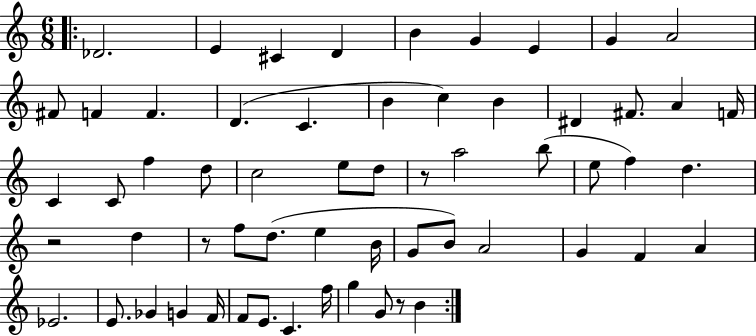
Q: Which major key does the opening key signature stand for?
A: C major